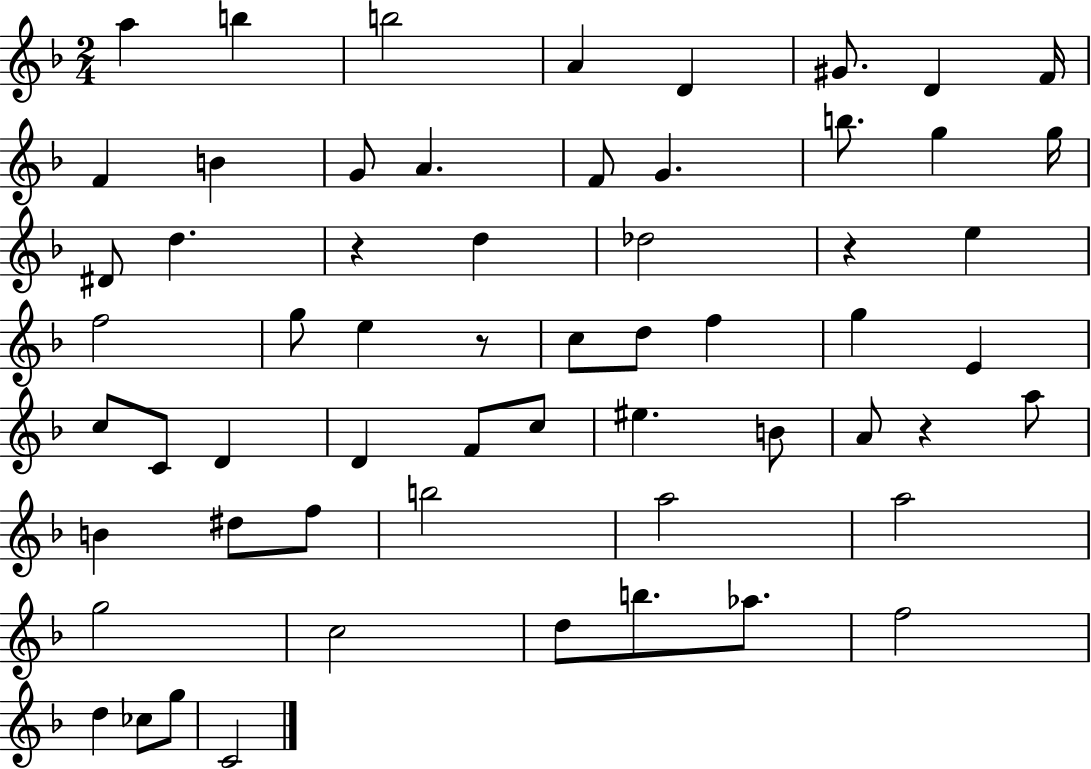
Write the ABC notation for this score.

X:1
T:
M:2/4
L:1/8
K:F
a2 =b2 | =b4 | A2 D2 | ^G3/2 D2 F/2 |
F2 =B2 | G A3 | F G3 | =b3/2 g2 g/2 |
^D =d3 | z2 d2 | _d4 | z2 e2 |
f4 | g e2 z | c d f2 | g2 E2 |
c C D2 | D2 F c | ^e3 =B | A z2 a |
=B2 ^d f | =b4 | a4 | a4 |
g4 | c4 | d =b3/2 _a3/2 | f4 |
d2 _c g | C4 |]